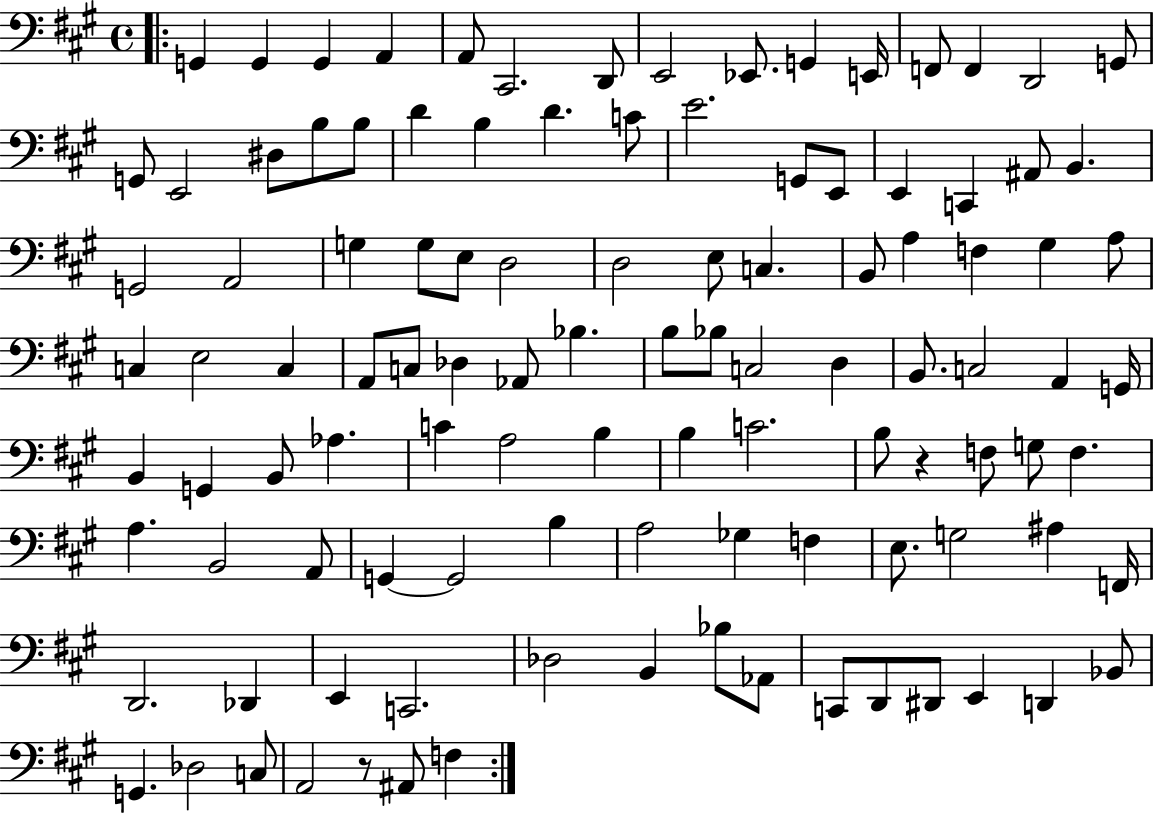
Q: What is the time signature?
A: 4/4